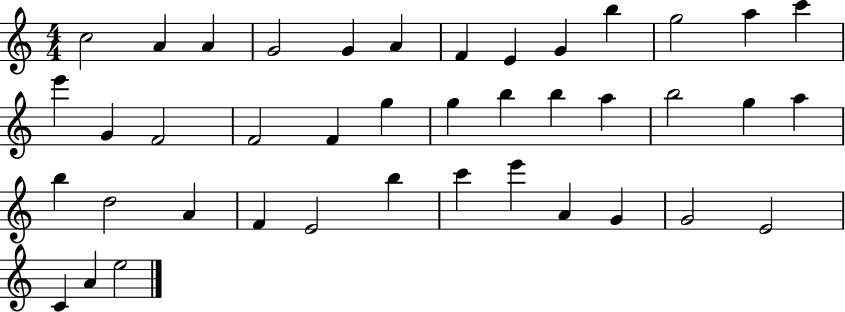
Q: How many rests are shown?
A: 0